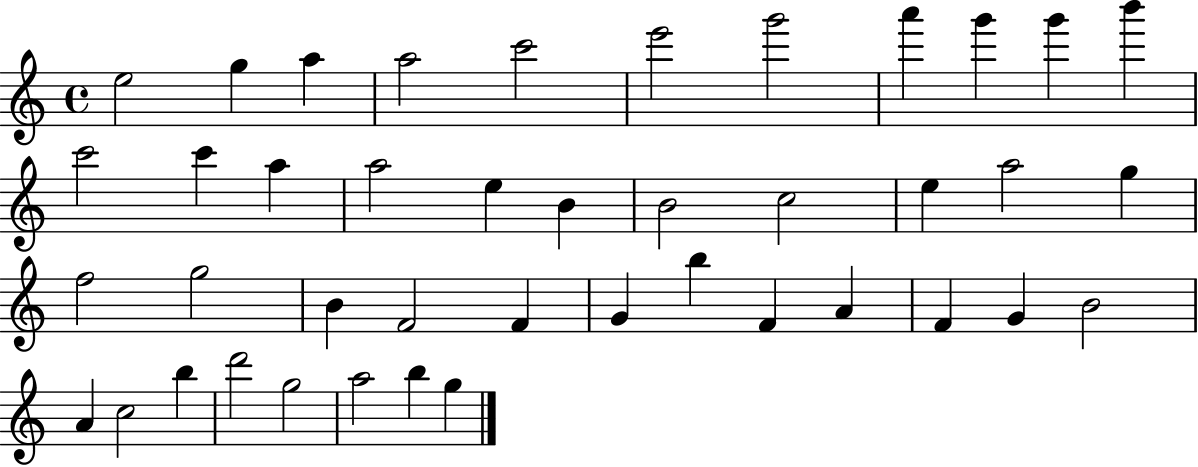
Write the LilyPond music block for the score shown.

{
  \clef treble
  \time 4/4
  \defaultTimeSignature
  \key c \major
  e''2 g''4 a''4 | a''2 c'''2 | e'''2 g'''2 | a'''4 g'''4 g'''4 b'''4 | \break c'''2 c'''4 a''4 | a''2 e''4 b'4 | b'2 c''2 | e''4 a''2 g''4 | \break f''2 g''2 | b'4 f'2 f'4 | g'4 b''4 f'4 a'4 | f'4 g'4 b'2 | \break a'4 c''2 b''4 | d'''2 g''2 | a''2 b''4 g''4 | \bar "|."
}